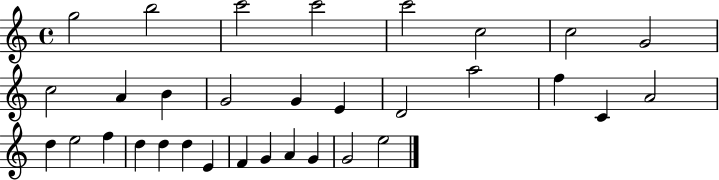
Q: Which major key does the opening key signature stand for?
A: C major